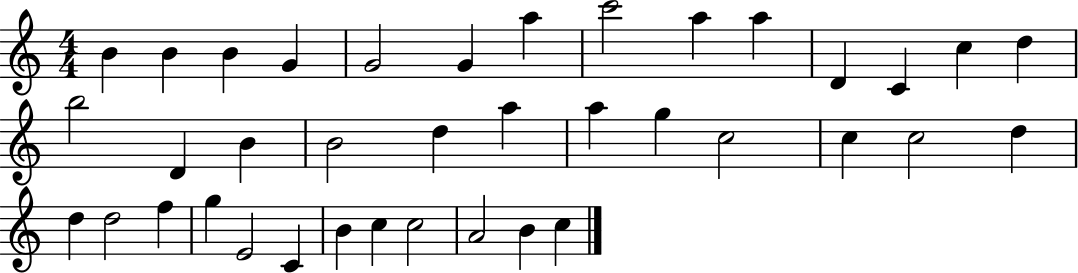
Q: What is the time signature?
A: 4/4